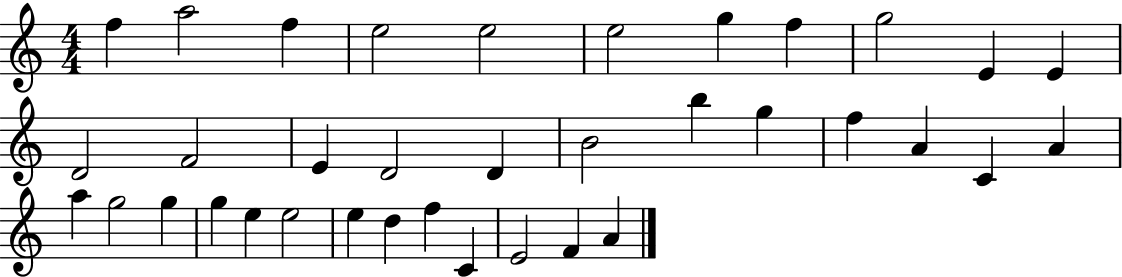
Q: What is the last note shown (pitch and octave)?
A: A4